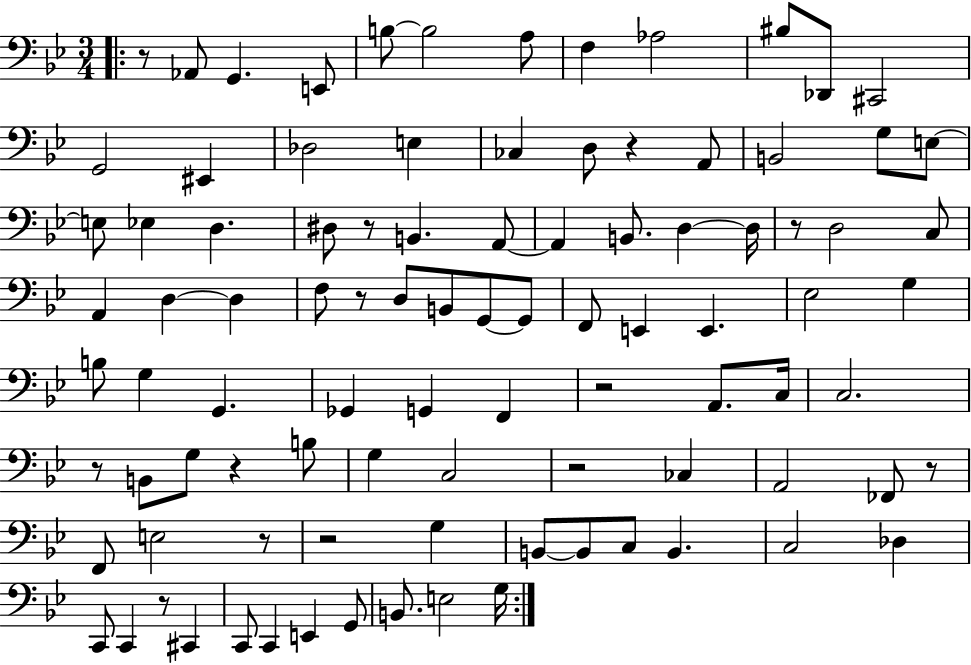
R/e Ab2/e G2/q. E2/e B3/e B3/h A3/e F3/q Ab3/h B#3/e Db2/e C#2/h G2/h E#2/q Db3/h E3/q Cb3/q D3/e R/q A2/e B2/h G3/e E3/e E3/e Eb3/q D3/q. D#3/e R/e B2/q. A2/e A2/q B2/e. D3/q D3/s R/e D3/h C3/e A2/q D3/q D3/q F3/e R/e D3/e B2/e G2/e G2/e F2/e E2/q E2/q. Eb3/h G3/q B3/e G3/q G2/q. Gb2/q G2/q F2/q R/h A2/e. C3/s C3/h. R/e B2/e G3/e R/q B3/e G3/q C3/h R/h Cb3/q A2/h Fb2/e R/e F2/e E3/h R/e R/h G3/q B2/e B2/e C3/e B2/q. C3/h Db3/q C2/e C2/q R/e C#2/q C2/e C2/q E2/q G2/e B2/e. E3/h G3/s